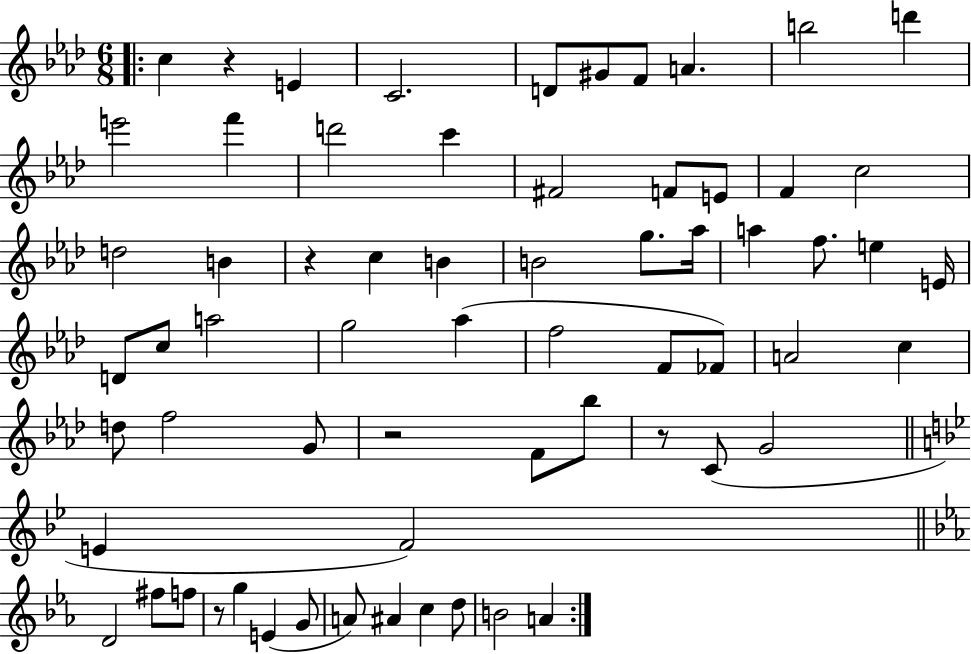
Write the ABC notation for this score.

X:1
T:
M:6/8
L:1/8
K:Ab
|: c2 z2 =E2 | C6 | =D ^G F =A3 | =b4 =d'2 |
=e'4 f'2 | =d'4 c'2 | ^F4 =F =E | F2 c4 |
=d4 =B2 | z2 c2 =B2 | =B4 g3/2 a/2 | =a2 f3/2 =e2 =E/2 |
=D c =a4 | g4 (a2 | f4 F _F) | =A4 c2 |
=d f4 G | z4 F b | z (C G4 ||
K:Bb
=E2 F4) ||
K:Eb
D4 ^f =f | z g2 (=E2 G | =A) ^A2 c2 d | =B4 =A2 :|